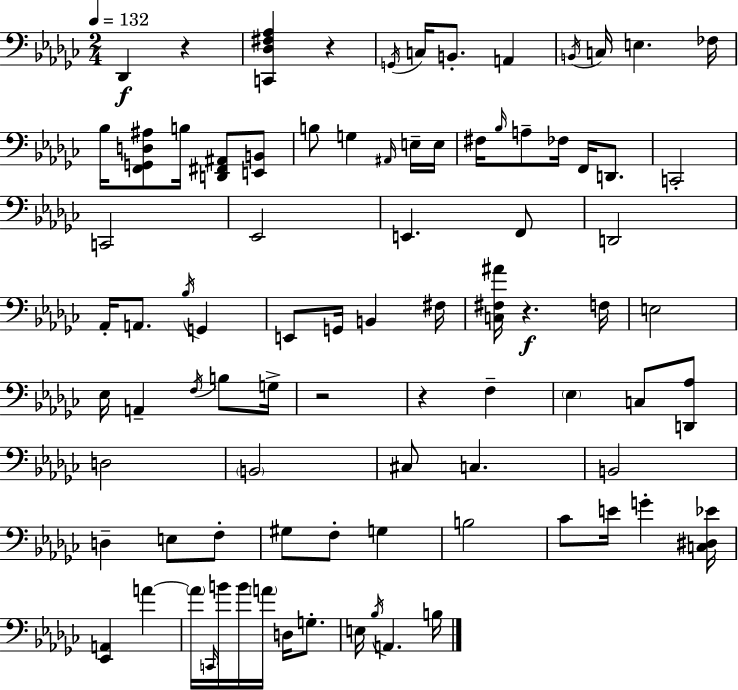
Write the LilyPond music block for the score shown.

{
  \clef bass
  \numericTimeSignature
  \time 2/4
  \key ees \minor
  \tempo 4 = 132
  des,4\f r4 | <c, des fis aes>4 r4 | \acciaccatura { g,16 } c16 b,8.-. a,4 | \acciaccatura { b,16 } c16 e4. fes16 | \break bes16 <f, g, d ais>8 b16 <d, fis, ais,>8 <e, b,>8 | b8 g4 \grace { ais,16 } e16-- e16 | fis16 \grace { bes16 } a8-- fes16 f,16 d,8. | c,2-. | \break c,2 | ees,2 | e,4. f,8 | d,2 | \break aes,16-. a,8. \acciaccatura { bes16 } g,4 | e,8 g,16 b,4 fis16 | <c fis ais'>16 r4.\f f16 | e2 | \break ees16 a,4-- \acciaccatura { f16 } b8 g16-> | r2 | r4 f4-- | \parenthesize ees4 c8 <d, aes>8 | \break d2 | \parenthesize b,2 | cis8 c4. | b,2 | \break d4-- e8 f8-. | gis8 f8-. g4 | b2 | ces'8 e'16 g'4-. <c dis ees'>16 | \break <ees, a,>4 a'4~ | \parenthesize a'16 \grace { c,16 } b'16 b'16 \parenthesize a'16 d16 g8.-. | e16 \acciaccatura { bes16 } a,4. b16 | \bar "|."
}